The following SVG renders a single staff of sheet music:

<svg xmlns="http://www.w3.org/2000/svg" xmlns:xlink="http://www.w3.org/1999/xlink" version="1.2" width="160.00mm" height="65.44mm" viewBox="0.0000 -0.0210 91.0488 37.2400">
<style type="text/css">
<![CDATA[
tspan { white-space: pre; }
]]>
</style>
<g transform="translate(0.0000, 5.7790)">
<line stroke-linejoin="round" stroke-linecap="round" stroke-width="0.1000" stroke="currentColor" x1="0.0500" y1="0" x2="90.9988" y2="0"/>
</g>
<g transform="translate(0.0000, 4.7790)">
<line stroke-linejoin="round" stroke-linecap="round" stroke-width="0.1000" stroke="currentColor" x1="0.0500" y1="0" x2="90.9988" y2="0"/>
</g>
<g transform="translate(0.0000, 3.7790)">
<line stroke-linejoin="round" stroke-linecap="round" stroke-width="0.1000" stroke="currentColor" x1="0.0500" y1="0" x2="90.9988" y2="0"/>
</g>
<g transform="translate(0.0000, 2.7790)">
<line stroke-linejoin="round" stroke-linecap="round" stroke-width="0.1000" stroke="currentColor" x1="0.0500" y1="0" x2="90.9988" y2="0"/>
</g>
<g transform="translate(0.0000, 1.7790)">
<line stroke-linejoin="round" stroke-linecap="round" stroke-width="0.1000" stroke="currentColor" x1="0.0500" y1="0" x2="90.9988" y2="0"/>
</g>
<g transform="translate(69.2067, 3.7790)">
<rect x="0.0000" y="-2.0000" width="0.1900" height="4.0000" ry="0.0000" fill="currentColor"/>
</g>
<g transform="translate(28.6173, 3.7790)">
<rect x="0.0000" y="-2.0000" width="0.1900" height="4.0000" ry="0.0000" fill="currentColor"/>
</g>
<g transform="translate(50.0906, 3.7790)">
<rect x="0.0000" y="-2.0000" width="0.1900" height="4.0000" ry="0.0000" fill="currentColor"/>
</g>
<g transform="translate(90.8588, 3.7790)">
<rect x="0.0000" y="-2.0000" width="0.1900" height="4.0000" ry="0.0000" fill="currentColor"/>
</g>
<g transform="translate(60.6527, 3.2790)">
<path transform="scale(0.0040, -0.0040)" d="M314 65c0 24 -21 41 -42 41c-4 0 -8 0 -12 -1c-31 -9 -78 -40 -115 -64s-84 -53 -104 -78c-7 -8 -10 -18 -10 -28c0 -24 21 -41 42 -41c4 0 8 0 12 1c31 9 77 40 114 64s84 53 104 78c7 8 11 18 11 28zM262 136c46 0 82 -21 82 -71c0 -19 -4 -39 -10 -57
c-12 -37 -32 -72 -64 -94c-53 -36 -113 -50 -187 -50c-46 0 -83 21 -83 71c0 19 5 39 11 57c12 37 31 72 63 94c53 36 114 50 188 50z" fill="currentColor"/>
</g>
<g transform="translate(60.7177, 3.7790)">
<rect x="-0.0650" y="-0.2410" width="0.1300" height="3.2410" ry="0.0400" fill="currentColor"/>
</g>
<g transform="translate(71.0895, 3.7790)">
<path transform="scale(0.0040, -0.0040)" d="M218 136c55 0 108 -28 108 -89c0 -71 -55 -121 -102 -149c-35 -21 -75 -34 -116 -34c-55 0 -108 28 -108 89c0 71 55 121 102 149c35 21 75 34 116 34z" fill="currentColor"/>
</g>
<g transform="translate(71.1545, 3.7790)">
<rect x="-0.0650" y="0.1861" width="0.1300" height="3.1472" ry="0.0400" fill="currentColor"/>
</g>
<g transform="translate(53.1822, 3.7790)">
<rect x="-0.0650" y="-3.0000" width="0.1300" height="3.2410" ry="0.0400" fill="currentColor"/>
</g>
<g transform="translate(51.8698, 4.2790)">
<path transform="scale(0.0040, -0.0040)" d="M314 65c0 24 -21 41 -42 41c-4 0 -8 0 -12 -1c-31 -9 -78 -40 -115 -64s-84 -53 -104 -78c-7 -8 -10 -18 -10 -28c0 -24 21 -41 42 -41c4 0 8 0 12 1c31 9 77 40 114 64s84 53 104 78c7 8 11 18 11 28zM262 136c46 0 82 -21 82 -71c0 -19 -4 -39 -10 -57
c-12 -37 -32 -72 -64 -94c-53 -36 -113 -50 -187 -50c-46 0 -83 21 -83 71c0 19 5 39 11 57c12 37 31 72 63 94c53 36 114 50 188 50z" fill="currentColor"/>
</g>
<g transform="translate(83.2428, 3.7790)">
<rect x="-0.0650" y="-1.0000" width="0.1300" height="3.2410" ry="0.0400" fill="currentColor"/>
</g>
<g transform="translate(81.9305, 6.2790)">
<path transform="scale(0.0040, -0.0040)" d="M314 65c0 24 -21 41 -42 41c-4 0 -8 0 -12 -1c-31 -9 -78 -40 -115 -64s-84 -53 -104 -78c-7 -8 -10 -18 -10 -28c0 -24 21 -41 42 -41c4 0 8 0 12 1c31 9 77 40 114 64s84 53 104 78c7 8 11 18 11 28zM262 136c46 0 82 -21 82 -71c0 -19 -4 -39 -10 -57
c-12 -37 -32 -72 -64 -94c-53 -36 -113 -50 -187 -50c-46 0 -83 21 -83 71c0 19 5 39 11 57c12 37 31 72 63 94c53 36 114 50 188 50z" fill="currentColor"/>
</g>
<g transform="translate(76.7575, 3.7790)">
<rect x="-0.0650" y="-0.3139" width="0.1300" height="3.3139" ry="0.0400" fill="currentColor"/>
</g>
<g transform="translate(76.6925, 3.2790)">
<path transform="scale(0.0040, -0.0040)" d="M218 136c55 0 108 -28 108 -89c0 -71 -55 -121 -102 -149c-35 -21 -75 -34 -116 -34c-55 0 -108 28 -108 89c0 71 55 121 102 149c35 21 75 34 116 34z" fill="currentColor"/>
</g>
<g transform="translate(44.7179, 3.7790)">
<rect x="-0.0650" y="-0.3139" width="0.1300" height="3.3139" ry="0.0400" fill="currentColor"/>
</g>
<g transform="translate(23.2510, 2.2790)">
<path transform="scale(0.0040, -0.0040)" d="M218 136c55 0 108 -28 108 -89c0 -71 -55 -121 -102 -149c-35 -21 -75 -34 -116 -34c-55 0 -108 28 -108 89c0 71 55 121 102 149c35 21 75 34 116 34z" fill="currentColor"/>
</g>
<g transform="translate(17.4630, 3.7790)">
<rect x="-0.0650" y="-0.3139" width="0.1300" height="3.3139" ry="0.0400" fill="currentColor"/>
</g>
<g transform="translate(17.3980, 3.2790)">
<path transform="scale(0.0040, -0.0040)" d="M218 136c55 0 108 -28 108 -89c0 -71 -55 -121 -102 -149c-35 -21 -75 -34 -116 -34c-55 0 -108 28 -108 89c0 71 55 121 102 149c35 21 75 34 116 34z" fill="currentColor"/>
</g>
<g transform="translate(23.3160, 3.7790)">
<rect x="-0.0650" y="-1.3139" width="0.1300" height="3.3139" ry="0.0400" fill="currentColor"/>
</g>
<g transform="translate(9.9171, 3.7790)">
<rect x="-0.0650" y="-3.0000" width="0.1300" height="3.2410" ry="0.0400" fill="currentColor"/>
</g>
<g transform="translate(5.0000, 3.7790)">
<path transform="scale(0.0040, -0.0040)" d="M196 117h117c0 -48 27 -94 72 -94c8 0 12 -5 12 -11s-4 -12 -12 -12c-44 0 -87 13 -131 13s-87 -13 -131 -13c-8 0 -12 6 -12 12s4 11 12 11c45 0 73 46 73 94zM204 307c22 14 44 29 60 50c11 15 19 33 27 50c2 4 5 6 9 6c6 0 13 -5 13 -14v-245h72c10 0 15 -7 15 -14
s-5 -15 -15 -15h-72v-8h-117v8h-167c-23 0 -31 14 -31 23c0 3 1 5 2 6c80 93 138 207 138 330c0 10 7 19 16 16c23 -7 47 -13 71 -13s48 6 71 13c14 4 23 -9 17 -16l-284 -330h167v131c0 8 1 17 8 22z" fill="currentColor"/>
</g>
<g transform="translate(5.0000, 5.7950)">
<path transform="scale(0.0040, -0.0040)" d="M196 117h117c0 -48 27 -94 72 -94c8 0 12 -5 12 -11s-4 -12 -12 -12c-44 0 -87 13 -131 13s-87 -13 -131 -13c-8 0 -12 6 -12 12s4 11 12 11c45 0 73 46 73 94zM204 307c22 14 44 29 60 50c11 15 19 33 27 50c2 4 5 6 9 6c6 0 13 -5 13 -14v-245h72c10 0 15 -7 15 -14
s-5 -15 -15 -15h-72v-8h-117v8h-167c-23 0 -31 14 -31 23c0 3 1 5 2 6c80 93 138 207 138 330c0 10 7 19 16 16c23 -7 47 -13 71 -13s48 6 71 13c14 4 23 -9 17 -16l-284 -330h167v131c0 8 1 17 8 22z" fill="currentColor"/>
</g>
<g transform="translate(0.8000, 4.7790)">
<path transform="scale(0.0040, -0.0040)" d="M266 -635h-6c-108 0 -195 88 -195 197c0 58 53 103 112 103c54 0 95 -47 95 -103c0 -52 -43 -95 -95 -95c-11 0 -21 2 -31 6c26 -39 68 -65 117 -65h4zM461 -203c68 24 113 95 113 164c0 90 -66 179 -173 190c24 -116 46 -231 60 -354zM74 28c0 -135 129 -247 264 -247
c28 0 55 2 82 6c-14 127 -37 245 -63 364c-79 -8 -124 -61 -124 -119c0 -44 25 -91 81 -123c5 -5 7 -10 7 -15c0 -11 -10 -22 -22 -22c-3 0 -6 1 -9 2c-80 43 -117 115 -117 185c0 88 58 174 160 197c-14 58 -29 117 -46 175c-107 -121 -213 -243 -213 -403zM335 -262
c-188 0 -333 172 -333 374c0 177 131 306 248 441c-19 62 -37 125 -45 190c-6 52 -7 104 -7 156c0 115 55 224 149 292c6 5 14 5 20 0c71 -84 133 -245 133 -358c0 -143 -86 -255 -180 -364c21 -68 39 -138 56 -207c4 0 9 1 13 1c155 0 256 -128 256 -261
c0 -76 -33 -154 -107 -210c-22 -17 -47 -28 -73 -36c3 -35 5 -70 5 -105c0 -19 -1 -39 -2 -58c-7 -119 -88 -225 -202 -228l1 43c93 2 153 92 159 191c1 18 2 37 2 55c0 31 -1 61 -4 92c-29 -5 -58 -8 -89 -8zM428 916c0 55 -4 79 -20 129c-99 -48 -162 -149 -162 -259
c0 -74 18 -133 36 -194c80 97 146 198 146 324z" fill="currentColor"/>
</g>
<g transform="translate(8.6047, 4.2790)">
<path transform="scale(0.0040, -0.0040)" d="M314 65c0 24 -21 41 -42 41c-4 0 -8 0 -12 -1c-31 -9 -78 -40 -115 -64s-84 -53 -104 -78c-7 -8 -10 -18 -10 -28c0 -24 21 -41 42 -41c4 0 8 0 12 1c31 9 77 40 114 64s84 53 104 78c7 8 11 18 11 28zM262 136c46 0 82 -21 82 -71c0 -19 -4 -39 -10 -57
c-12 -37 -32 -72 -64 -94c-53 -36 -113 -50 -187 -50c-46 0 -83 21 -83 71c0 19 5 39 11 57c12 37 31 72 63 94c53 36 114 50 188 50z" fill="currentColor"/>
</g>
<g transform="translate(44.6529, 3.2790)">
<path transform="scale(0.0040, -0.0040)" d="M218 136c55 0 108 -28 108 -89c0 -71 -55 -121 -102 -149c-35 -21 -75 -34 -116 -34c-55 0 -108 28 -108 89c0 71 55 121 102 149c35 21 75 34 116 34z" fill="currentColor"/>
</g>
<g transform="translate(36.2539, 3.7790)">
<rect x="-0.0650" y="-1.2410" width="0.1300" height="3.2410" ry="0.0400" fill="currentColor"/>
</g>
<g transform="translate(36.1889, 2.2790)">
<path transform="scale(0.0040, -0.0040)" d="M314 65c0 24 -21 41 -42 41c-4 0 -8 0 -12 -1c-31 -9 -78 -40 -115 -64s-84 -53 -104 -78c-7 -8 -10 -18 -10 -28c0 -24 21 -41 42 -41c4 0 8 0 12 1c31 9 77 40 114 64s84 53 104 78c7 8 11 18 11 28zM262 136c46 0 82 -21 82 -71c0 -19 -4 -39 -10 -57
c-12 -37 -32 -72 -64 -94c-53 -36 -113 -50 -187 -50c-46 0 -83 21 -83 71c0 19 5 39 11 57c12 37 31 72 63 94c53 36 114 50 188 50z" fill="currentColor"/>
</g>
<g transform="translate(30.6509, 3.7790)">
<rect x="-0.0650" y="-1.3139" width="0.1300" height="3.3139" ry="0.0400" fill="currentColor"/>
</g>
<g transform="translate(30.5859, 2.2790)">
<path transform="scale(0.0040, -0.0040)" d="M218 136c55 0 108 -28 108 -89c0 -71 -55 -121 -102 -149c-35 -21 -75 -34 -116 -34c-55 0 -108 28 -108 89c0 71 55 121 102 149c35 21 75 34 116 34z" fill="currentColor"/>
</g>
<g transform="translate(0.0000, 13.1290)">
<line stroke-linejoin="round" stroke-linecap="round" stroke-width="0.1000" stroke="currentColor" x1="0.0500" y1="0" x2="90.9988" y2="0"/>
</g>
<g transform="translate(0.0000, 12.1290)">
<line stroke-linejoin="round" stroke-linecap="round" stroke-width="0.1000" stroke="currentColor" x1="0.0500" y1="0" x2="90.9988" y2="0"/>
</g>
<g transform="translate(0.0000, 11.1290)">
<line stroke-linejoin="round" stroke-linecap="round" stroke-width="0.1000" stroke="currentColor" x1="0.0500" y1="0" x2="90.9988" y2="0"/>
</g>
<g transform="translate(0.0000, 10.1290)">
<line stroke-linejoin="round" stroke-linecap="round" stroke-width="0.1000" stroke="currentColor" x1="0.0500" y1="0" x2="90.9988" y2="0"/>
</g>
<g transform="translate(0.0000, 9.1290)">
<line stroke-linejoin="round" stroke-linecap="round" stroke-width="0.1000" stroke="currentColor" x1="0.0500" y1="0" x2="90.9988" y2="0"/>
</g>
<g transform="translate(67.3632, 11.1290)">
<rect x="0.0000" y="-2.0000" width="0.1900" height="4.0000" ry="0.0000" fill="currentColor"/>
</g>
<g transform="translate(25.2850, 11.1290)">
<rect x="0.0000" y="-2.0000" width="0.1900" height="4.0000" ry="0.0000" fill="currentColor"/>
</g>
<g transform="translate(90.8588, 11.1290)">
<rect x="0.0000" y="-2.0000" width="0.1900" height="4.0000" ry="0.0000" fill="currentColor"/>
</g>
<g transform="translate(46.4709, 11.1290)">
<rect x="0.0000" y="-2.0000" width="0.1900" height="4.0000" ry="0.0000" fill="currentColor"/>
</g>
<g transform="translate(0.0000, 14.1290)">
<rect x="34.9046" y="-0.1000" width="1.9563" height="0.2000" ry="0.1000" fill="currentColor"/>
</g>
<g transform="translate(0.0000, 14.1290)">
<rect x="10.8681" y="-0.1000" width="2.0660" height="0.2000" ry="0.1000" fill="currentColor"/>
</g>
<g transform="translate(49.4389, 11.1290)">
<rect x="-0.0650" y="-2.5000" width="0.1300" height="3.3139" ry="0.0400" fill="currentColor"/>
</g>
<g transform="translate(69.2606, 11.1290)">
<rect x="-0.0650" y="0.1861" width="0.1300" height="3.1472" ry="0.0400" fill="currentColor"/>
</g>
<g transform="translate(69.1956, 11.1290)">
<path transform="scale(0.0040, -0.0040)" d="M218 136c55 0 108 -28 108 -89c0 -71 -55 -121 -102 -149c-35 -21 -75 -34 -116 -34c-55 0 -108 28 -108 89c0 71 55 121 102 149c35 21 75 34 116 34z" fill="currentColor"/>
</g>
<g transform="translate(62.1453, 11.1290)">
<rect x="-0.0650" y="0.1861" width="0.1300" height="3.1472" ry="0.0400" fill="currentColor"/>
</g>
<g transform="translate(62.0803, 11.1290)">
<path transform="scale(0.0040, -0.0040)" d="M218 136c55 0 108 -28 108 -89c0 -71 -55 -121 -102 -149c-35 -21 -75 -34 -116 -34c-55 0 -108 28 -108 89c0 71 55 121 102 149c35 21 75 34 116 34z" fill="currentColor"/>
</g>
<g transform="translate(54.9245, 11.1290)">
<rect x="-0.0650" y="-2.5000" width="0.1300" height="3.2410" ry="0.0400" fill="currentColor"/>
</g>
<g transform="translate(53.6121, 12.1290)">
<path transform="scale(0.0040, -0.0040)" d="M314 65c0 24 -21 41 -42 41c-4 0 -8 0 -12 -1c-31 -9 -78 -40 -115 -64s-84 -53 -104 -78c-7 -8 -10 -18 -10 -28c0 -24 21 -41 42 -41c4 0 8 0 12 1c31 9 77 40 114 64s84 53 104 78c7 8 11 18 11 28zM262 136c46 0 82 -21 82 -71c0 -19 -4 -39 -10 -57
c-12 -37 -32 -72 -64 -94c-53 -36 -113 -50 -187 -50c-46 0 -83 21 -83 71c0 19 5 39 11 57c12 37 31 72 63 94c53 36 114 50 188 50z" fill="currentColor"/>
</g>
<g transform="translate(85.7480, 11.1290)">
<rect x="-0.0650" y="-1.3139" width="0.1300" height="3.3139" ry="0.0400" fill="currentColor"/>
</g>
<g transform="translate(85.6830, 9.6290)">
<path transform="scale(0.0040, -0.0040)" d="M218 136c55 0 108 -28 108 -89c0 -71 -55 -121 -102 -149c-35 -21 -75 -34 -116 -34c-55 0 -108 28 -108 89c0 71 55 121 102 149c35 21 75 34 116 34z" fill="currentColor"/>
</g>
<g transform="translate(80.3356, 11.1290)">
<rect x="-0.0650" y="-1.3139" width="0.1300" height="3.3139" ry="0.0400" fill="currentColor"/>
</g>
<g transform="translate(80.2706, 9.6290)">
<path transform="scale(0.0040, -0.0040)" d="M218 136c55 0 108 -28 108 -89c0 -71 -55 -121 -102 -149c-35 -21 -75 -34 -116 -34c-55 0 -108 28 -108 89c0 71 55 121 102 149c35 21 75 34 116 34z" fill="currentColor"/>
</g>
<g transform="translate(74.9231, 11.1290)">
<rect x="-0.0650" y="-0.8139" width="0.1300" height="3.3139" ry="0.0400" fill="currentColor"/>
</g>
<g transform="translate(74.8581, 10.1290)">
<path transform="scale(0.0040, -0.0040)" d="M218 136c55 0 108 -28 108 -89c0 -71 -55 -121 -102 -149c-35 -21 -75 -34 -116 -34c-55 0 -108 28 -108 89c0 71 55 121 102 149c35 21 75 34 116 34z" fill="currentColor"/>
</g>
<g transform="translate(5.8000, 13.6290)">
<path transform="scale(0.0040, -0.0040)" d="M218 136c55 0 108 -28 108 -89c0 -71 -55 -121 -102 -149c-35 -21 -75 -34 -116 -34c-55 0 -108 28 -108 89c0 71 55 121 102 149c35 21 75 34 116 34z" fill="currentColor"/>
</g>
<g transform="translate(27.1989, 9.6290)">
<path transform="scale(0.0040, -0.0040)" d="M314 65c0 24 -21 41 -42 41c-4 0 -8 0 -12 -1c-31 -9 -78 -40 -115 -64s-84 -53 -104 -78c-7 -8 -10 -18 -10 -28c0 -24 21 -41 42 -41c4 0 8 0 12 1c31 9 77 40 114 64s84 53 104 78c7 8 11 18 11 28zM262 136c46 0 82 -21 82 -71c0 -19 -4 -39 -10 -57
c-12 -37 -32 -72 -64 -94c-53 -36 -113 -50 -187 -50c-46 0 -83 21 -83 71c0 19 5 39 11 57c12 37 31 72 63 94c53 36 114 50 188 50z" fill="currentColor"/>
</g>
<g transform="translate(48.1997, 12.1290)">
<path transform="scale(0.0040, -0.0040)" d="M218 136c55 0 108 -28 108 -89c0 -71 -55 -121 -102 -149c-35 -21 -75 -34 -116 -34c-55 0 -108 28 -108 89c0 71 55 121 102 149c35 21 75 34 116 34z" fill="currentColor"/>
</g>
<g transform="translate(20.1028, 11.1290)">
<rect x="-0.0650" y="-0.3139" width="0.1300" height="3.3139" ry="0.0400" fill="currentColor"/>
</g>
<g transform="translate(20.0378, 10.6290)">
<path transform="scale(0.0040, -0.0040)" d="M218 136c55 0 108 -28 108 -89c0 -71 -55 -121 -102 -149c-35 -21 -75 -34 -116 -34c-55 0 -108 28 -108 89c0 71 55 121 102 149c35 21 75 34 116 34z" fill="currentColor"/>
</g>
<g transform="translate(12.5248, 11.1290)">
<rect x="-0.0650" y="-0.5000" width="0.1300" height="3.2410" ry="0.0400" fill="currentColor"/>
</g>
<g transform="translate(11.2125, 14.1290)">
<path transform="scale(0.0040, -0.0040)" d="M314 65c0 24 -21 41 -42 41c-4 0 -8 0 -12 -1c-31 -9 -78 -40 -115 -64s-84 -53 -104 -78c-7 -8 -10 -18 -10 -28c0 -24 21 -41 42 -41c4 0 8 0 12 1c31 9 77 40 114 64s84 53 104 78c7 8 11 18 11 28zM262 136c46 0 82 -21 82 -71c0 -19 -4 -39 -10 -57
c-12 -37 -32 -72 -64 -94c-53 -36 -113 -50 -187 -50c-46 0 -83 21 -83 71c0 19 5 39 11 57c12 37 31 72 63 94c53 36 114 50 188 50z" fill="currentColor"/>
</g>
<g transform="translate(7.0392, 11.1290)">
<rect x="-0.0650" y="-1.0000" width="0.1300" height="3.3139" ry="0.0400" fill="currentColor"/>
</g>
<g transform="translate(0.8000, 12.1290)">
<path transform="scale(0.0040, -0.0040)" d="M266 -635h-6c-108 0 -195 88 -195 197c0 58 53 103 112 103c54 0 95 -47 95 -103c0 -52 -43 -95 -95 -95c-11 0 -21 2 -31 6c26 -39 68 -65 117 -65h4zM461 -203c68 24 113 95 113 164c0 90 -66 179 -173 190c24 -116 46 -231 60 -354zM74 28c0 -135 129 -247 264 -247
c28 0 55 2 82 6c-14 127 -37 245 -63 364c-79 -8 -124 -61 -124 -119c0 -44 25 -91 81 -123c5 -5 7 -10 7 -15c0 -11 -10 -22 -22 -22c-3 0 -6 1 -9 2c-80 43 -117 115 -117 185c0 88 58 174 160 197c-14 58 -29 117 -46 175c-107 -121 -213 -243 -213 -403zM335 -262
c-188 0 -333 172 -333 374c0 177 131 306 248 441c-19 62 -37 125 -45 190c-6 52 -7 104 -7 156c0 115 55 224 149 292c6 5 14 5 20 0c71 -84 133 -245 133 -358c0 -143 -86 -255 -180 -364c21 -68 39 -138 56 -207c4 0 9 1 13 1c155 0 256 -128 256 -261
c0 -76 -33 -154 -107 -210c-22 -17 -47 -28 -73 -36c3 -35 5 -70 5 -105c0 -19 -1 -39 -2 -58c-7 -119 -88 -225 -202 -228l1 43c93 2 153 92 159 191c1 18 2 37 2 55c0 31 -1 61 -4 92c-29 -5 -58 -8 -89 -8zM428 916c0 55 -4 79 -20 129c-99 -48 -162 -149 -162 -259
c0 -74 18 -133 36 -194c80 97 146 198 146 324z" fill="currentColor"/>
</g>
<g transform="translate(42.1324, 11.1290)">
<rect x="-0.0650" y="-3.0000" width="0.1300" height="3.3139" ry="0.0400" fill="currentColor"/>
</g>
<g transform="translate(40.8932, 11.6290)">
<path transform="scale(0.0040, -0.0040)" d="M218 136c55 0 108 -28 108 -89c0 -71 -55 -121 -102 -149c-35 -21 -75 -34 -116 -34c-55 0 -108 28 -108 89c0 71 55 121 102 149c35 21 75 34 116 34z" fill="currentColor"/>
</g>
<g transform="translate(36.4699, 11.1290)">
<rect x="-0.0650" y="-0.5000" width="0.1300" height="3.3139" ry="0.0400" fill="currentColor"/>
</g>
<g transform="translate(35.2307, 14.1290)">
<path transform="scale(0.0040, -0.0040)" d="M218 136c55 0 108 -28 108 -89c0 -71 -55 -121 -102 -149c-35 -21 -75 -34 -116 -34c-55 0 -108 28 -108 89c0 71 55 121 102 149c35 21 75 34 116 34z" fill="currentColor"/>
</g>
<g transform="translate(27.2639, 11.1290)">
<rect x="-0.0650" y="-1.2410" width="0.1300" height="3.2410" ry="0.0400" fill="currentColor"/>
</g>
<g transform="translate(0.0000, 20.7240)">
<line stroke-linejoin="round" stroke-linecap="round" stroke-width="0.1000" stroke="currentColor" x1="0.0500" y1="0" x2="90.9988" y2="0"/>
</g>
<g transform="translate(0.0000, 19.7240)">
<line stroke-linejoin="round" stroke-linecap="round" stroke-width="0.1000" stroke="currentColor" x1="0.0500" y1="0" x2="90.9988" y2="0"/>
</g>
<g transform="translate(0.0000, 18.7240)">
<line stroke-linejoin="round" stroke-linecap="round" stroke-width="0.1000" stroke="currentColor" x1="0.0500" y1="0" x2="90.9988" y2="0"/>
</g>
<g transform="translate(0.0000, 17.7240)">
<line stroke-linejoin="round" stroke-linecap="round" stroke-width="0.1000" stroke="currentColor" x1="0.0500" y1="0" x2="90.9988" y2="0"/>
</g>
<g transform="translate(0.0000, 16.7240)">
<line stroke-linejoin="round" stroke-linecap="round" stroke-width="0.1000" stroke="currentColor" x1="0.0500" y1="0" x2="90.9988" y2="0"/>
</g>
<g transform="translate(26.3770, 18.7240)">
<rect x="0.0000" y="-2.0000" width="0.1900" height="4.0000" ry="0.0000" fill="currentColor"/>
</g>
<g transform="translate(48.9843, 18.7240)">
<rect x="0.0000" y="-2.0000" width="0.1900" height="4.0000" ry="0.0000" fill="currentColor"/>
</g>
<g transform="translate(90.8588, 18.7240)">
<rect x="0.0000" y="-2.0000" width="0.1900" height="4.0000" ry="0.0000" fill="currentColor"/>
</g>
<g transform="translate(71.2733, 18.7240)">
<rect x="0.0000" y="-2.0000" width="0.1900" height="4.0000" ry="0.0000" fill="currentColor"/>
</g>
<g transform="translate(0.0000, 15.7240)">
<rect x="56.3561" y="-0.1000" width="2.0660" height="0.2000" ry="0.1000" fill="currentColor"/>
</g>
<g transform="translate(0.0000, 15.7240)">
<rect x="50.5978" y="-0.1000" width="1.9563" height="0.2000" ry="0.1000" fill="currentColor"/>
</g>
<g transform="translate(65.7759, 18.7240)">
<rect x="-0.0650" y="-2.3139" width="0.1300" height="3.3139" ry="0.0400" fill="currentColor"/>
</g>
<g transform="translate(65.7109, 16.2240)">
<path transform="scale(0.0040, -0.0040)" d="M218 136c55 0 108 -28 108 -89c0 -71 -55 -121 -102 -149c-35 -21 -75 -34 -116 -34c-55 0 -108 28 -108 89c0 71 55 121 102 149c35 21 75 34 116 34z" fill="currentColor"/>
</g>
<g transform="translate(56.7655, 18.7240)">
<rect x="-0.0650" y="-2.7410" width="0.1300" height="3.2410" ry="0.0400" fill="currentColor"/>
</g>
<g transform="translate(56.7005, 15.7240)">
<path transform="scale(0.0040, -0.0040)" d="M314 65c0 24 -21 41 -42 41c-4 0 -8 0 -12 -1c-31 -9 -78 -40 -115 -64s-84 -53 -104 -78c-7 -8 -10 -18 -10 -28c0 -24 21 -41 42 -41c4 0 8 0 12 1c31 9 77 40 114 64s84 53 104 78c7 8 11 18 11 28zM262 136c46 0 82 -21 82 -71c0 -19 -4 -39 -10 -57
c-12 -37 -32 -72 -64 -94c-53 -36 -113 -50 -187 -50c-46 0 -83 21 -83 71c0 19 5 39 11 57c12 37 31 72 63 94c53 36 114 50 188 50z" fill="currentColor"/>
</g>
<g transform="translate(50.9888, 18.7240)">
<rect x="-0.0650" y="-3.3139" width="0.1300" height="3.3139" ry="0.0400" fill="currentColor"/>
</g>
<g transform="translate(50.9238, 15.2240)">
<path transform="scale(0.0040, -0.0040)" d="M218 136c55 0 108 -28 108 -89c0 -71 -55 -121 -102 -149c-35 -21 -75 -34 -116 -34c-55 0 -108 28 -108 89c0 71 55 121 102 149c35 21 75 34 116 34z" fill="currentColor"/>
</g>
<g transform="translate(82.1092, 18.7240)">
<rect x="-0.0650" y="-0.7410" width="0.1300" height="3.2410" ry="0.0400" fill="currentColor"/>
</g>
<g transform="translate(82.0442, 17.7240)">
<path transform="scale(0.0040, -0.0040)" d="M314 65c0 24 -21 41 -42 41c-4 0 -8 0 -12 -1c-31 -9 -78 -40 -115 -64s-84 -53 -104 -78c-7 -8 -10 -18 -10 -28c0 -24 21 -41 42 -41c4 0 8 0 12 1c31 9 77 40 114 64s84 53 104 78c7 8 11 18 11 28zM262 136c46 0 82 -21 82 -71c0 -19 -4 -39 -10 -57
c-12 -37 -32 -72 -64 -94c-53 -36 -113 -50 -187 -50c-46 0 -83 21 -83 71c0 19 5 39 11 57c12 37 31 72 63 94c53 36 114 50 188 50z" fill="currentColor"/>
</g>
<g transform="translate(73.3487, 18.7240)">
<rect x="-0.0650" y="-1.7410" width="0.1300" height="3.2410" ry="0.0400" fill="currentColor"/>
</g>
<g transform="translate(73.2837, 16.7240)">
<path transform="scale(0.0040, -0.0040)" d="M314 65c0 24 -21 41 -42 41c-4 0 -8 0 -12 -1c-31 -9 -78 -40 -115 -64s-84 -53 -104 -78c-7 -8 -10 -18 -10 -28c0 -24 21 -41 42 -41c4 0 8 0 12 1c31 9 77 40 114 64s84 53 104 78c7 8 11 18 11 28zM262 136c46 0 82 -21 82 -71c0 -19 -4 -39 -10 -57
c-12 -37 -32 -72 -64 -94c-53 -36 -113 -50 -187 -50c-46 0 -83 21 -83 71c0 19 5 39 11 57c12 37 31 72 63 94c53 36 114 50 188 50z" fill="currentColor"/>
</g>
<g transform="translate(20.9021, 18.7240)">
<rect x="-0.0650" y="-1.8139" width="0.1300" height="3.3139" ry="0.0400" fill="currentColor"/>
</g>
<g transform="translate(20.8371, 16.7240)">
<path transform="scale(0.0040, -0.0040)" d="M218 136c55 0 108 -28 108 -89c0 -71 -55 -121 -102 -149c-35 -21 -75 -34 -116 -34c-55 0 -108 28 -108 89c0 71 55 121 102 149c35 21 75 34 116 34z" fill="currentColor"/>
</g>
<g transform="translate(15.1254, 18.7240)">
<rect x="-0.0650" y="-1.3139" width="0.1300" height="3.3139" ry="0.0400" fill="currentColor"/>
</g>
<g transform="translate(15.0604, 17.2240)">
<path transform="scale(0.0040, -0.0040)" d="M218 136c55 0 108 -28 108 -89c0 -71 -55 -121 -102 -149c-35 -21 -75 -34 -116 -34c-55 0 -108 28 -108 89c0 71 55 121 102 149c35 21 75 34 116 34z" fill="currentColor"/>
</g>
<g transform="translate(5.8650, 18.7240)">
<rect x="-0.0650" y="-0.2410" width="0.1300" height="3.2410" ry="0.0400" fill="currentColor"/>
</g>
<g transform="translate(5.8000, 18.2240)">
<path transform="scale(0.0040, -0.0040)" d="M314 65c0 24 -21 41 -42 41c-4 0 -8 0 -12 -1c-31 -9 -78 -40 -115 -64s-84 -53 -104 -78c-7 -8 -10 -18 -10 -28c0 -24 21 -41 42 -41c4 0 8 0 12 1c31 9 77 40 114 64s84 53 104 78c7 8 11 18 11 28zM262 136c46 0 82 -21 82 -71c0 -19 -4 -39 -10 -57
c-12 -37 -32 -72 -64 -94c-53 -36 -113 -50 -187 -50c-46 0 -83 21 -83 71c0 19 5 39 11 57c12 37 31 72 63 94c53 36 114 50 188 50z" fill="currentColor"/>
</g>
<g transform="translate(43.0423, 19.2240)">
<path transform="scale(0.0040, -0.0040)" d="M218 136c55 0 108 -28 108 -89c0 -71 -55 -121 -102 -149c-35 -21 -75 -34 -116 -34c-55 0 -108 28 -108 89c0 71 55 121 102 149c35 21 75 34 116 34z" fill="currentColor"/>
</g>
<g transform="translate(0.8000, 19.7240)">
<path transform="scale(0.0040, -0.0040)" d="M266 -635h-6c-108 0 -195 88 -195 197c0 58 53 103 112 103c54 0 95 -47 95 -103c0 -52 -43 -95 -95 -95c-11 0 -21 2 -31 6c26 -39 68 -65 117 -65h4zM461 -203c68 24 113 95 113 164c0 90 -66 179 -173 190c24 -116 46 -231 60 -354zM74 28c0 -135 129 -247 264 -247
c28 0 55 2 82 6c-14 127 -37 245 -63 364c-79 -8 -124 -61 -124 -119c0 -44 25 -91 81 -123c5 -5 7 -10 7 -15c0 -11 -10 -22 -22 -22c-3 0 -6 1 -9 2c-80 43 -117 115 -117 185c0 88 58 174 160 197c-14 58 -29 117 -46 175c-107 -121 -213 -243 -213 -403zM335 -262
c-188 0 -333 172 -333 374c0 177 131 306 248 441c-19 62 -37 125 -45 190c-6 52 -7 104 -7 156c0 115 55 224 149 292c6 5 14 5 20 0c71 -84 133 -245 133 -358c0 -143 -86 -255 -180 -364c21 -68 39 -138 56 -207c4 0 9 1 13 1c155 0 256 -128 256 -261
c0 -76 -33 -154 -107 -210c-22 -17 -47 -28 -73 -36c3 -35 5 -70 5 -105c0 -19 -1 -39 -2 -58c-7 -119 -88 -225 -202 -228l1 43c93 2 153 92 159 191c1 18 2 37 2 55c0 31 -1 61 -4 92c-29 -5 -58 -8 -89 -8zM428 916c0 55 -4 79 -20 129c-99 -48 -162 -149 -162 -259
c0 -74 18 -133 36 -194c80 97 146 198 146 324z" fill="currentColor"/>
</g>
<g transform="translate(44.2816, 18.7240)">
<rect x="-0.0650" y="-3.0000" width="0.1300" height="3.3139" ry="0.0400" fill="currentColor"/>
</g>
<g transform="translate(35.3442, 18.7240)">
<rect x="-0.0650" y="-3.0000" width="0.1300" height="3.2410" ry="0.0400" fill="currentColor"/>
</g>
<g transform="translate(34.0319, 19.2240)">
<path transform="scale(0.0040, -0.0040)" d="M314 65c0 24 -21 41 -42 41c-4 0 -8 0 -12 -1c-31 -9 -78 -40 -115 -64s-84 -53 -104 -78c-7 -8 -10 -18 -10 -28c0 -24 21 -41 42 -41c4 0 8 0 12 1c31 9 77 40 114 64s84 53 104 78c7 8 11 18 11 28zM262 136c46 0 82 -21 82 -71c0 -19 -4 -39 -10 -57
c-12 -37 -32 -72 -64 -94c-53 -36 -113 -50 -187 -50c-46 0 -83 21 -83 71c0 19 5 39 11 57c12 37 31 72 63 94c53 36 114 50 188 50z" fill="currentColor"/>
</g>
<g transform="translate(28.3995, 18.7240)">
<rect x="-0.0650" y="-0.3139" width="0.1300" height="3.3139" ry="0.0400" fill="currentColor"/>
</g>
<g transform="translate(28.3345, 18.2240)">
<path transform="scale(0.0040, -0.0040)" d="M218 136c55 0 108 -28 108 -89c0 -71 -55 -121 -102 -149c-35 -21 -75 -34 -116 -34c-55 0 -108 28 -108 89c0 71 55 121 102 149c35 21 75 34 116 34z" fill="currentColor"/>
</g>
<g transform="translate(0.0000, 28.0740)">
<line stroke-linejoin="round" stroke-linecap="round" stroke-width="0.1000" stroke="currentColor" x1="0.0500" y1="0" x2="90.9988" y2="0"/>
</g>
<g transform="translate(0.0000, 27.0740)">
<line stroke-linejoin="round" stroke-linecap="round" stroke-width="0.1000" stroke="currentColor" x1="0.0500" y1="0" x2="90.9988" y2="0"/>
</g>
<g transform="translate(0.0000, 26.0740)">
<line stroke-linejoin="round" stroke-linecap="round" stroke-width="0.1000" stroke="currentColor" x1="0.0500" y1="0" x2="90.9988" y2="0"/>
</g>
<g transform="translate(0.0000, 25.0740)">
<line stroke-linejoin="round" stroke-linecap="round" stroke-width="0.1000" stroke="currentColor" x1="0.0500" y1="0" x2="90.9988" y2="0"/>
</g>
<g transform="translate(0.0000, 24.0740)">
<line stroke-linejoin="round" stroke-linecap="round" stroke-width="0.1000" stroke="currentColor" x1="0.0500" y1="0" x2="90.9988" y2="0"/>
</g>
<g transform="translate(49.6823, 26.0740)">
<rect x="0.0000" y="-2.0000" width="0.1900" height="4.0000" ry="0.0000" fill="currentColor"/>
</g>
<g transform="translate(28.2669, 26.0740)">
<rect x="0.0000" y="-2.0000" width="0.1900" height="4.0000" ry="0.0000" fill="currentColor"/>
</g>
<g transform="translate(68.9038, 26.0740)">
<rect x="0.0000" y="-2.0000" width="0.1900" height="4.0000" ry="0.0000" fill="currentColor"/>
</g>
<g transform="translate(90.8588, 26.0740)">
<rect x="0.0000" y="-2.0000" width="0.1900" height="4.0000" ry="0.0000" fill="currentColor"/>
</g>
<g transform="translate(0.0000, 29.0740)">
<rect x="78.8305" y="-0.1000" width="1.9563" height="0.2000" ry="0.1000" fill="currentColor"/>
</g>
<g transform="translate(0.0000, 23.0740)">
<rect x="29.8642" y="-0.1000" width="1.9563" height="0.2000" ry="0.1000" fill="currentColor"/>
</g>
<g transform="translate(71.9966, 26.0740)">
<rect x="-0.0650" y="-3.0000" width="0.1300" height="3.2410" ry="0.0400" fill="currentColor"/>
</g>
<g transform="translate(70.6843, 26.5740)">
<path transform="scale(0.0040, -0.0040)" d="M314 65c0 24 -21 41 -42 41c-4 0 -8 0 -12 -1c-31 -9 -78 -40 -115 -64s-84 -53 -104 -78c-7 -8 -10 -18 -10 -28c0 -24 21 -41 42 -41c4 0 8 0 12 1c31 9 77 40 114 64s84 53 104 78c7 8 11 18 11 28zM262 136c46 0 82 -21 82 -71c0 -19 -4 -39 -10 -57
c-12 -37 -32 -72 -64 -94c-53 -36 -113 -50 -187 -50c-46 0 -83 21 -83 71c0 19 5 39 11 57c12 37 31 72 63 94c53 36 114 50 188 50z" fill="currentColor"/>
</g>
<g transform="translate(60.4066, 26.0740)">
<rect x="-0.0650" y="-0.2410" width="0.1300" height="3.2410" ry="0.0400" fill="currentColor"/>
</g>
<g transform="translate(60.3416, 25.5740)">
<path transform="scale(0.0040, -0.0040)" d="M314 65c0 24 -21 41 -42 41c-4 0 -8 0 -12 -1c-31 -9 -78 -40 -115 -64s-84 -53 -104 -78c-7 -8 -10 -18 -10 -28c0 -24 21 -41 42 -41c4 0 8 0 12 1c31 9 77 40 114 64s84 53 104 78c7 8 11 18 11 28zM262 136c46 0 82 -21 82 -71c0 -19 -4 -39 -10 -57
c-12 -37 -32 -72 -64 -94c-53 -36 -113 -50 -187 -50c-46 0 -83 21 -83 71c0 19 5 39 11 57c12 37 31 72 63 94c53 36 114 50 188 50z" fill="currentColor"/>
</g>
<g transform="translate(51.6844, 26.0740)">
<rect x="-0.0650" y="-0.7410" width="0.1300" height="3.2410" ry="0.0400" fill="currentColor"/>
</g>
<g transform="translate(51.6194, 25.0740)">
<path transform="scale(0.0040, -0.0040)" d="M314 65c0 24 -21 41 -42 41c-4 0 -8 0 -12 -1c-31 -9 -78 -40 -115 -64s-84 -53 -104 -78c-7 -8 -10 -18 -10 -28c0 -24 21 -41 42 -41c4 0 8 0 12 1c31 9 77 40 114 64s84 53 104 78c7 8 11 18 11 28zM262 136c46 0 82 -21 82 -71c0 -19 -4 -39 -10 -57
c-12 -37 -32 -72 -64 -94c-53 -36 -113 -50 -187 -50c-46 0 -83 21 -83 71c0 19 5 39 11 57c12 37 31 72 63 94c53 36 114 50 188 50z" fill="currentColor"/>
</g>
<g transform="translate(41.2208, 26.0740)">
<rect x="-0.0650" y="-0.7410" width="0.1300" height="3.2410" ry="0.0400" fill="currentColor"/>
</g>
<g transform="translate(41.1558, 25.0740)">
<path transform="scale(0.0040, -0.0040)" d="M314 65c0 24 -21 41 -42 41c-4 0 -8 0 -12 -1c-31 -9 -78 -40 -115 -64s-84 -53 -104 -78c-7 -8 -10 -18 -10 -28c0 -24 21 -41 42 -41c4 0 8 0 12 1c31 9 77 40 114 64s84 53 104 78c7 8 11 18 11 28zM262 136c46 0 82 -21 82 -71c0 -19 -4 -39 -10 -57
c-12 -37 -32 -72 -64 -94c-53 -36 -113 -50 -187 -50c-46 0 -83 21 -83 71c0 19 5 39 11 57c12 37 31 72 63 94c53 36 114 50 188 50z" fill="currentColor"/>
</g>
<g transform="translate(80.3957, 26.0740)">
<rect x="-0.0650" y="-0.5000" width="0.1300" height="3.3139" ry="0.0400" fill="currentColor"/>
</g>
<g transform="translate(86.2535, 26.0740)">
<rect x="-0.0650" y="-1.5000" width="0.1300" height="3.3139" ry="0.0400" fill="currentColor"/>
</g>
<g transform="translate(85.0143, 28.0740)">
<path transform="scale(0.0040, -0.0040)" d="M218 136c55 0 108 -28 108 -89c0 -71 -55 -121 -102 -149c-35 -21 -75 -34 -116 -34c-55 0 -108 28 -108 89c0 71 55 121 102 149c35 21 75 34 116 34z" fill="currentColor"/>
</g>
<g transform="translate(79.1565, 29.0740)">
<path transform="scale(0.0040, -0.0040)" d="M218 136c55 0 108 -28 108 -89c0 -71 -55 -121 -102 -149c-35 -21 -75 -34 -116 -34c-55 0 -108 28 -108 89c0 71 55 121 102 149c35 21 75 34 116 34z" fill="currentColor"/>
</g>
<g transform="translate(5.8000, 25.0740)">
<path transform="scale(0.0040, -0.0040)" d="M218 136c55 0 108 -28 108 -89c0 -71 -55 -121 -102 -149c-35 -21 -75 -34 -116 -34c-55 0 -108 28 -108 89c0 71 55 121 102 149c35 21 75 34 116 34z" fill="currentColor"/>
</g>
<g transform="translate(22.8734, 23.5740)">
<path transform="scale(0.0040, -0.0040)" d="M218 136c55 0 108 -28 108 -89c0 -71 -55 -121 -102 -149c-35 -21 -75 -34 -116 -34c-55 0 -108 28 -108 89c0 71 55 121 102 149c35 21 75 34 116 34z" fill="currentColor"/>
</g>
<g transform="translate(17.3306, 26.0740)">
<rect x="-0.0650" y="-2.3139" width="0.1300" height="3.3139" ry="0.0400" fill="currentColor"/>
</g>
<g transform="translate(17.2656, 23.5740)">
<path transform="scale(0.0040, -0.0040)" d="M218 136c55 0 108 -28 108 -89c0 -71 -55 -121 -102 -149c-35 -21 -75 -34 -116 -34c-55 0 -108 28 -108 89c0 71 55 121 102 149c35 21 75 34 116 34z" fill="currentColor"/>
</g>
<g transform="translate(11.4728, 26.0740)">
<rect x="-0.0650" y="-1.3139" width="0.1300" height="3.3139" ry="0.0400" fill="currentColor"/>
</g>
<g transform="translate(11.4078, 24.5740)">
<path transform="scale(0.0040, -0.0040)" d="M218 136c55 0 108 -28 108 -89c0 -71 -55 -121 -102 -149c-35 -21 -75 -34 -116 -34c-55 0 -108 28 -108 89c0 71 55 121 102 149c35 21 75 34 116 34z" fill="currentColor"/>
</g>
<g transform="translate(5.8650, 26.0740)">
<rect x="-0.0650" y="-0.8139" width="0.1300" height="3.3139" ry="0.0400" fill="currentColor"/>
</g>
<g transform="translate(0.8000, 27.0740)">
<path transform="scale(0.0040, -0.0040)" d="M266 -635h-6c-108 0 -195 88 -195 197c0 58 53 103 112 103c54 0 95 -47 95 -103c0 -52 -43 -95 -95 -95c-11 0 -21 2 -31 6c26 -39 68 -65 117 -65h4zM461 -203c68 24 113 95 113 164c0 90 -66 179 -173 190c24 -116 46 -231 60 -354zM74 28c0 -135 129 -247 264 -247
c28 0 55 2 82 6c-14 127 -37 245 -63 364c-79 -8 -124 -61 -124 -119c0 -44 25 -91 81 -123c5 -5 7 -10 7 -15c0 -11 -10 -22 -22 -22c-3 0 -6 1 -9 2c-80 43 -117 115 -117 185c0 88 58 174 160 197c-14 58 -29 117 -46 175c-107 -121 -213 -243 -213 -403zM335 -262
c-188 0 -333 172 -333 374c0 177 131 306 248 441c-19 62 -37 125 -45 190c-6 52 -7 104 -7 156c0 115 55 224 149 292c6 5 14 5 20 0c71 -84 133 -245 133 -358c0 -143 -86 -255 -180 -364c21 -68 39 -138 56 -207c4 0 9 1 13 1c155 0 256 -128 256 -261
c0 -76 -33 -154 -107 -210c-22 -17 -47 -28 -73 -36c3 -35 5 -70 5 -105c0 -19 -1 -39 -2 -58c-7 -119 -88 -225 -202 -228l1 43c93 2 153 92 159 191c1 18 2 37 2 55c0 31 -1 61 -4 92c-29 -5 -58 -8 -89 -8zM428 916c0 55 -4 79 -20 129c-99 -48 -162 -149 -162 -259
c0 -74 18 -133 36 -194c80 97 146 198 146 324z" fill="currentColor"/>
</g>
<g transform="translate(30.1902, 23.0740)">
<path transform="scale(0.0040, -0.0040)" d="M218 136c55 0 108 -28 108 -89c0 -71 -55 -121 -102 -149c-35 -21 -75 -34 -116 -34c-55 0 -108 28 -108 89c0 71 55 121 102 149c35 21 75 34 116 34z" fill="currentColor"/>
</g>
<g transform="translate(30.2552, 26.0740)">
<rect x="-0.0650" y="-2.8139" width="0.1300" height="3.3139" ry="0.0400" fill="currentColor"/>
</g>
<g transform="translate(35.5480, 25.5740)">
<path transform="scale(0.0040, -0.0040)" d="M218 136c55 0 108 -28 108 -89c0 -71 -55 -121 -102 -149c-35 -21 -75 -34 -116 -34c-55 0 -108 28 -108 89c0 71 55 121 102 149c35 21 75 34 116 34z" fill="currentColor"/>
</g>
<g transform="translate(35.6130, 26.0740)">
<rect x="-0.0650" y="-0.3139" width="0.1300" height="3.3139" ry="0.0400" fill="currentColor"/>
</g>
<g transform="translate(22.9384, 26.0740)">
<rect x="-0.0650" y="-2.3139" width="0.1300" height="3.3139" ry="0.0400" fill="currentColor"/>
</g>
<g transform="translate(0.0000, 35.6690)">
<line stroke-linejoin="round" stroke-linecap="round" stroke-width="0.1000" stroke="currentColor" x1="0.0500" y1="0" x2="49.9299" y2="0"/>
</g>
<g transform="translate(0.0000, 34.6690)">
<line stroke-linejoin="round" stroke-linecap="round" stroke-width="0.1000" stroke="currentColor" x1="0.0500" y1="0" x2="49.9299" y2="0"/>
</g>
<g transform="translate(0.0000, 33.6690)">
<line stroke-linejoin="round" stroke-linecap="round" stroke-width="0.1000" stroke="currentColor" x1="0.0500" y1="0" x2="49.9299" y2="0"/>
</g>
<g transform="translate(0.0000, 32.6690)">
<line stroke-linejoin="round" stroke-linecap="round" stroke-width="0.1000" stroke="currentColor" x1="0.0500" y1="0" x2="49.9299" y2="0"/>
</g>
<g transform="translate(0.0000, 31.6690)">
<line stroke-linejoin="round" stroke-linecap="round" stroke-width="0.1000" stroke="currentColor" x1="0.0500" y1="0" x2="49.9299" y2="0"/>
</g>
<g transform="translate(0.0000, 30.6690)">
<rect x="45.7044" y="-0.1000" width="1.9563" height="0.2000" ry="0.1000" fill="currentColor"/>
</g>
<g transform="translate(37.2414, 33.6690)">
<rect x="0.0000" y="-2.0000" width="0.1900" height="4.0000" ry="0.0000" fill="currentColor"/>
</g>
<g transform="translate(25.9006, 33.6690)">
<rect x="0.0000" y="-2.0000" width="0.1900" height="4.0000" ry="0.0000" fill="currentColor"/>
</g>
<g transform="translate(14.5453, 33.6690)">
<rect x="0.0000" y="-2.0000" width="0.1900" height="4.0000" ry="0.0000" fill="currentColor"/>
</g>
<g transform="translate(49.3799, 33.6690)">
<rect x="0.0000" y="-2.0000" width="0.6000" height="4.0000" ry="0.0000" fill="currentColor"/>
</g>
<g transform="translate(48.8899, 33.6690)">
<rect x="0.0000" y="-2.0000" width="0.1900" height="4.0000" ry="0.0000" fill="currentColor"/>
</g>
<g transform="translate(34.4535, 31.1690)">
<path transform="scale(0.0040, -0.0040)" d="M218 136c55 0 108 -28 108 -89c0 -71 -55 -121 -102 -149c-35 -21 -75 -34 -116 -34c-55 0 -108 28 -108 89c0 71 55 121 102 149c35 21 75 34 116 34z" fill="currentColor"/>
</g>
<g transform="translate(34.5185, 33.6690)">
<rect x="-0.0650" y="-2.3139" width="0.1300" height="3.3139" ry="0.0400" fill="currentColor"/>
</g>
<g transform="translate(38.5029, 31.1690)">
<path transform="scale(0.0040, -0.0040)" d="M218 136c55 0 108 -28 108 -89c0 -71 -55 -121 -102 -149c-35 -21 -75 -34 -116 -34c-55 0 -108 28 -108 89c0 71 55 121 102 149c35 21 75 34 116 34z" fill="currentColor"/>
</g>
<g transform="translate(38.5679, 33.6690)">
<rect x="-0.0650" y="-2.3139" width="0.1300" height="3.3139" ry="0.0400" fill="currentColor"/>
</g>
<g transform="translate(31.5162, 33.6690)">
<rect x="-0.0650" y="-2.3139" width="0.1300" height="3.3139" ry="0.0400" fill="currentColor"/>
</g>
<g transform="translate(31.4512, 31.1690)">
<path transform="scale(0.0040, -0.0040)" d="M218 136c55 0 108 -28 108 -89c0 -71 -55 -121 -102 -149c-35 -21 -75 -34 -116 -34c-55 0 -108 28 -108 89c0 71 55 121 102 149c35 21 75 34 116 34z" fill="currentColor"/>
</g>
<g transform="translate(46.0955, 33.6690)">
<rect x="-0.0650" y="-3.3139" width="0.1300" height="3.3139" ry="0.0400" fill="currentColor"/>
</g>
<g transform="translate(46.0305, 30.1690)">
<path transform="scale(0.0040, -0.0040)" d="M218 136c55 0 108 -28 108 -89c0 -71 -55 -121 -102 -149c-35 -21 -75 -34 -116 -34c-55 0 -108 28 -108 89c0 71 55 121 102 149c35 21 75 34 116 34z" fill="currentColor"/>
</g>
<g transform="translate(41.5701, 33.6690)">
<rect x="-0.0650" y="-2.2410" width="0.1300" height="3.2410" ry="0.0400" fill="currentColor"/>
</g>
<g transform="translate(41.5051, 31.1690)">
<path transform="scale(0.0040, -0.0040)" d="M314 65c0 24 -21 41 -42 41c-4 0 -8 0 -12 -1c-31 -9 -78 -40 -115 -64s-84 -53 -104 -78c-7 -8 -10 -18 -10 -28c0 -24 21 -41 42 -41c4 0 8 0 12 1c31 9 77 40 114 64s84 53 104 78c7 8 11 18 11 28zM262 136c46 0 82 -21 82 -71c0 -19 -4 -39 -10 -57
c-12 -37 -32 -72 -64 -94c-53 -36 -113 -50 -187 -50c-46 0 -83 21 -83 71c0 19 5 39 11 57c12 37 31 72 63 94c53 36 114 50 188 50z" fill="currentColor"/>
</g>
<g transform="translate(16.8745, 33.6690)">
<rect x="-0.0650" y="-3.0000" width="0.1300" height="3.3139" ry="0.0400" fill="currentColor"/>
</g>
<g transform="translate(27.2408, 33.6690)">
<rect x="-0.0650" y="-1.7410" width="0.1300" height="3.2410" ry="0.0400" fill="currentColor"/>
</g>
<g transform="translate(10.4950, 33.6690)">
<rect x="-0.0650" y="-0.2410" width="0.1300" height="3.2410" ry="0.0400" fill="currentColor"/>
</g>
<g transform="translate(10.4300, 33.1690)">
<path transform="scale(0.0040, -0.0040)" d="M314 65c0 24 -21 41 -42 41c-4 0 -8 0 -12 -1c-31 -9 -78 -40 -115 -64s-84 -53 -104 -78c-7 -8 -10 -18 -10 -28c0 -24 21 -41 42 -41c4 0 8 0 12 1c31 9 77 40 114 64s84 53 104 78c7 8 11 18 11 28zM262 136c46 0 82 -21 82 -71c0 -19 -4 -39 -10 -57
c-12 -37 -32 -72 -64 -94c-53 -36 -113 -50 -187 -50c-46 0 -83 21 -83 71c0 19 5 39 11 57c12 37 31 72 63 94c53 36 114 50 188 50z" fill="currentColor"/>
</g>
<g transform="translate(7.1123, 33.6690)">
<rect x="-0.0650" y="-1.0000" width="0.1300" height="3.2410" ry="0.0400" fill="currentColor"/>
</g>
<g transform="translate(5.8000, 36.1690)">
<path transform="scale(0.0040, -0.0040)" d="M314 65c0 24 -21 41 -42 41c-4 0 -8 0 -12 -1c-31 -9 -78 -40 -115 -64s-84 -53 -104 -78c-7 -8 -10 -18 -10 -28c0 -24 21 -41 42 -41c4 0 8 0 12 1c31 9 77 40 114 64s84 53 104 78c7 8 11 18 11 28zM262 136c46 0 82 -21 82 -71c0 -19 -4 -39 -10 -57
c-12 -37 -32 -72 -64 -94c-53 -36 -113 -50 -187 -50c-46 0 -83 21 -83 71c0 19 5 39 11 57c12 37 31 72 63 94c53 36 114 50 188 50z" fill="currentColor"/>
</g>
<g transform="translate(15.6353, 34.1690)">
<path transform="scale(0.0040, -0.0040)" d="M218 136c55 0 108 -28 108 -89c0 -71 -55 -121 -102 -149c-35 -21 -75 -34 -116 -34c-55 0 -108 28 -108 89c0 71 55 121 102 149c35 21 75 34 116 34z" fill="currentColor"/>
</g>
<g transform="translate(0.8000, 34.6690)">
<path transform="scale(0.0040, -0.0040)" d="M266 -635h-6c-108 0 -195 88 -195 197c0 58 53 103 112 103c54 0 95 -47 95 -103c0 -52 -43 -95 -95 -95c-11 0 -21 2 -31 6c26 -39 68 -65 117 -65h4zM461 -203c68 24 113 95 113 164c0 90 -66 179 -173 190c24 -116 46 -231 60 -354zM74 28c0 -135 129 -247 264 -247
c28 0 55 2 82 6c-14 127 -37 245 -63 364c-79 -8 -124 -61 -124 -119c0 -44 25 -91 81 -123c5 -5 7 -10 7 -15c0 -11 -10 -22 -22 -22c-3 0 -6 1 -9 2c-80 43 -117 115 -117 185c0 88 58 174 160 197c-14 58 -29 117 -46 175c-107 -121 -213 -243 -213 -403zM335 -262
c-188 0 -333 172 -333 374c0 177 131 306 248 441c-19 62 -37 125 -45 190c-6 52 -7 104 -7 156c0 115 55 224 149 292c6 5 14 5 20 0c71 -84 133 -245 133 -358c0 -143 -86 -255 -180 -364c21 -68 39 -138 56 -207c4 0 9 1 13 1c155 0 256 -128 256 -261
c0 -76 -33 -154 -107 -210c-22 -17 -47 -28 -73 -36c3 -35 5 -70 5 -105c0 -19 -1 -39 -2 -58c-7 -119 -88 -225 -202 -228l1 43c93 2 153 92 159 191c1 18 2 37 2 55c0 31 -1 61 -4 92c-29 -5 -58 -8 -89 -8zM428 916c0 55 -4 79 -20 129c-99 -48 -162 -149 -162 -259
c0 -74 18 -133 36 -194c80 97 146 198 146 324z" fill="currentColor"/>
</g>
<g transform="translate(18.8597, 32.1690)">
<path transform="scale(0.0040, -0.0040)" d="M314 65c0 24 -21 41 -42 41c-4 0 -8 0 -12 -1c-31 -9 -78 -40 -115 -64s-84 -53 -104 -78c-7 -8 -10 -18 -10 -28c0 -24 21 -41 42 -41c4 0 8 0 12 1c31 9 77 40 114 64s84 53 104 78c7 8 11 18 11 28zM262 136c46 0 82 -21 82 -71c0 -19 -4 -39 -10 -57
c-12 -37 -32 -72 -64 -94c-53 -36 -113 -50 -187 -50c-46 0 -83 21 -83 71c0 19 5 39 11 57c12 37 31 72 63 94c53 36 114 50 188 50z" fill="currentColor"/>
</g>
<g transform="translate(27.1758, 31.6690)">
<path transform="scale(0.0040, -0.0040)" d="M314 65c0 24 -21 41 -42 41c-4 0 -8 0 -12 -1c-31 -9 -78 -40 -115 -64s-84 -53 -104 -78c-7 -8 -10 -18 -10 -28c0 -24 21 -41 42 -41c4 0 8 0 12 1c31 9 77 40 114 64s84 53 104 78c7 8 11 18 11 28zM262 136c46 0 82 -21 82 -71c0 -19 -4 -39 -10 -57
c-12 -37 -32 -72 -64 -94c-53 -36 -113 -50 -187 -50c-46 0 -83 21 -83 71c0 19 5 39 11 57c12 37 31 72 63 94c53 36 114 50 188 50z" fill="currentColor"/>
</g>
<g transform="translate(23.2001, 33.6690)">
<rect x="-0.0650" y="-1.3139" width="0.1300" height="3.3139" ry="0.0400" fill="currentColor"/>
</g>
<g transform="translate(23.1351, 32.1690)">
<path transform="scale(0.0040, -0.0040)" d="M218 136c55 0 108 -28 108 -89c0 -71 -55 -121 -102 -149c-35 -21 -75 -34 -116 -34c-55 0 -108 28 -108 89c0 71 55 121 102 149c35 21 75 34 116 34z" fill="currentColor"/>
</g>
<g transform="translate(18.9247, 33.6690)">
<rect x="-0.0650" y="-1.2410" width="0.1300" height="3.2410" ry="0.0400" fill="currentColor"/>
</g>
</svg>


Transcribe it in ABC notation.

X:1
T:
M:4/4
L:1/8
K:C
A4 c2 e2 | e2 e4 c2 | A4 c4 | B2 c2 D4 |
D2 C4 c2 | e4 C2 A2 | G2 G4 B2 | B2 d2 e2 e2 |
c4 e2 f2 | c2 A4 A2 | b2 a4 g2 | f4 d4 |
d2 e2 g2 g2 | a2 c2 d4 | d4 c4 | A4 C2 E2 |
D4 c4 | A2 e4 e2 | f4 g2 g2 | g2 g4 b2 |]